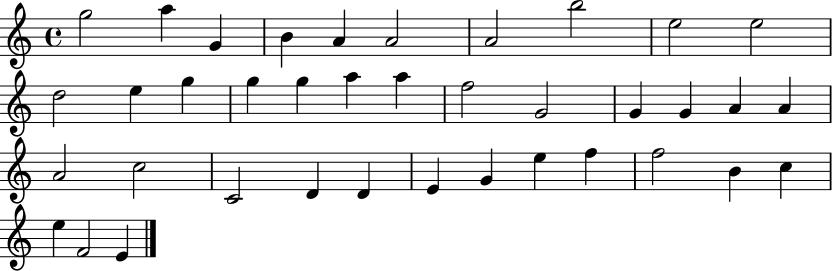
X:1
T:
M:C
L:1/8
K:C
g4 a2 G2 | B2 A2 A4 | A4 b4 | e4 e4 |
d4 e2 g2 | g2 g2 a2 a2 | f4 G4 | G2 G2 A2 A2 |
A4 c4 | C4 D2 D2 | E2 G2 e2 f2 | f4 B2 c2 |
e2 F4 E2 |]